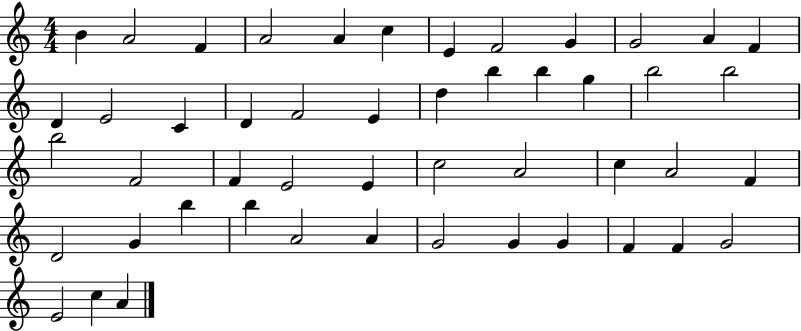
{
  \clef treble
  \numericTimeSignature
  \time 4/4
  \key c \major
  b'4 a'2 f'4 | a'2 a'4 c''4 | e'4 f'2 g'4 | g'2 a'4 f'4 | \break d'4 e'2 c'4 | d'4 f'2 e'4 | d''4 b''4 b''4 g''4 | b''2 b''2 | \break b''2 f'2 | f'4 e'2 e'4 | c''2 a'2 | c''4 a'2 f'4 | \break d'2 g'4 b''4 | b''4 a'2 a'4 | g'2 g'4 g'4 | f'4 f'4 g'2 | \break e'2 c''4 a'4 | \bar "|."
}